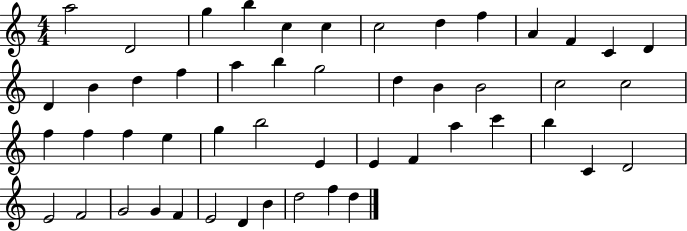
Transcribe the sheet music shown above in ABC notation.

X:1
T:
M:4/4
L:1/8
K:C
a4 D4 | g2 b2 c2 c2 | c4 d2 f2 | A2 F2 C2 D2 |
D2 B2 d2 f2 | a2 b2 g4 | d2 B2 B4 | c4 c4 |
f2 f2 f2 e2 | g2 b4 E2 | E2 F2 a2 c'2 | b2 C2 D4 |
E4 F4 | G4 G2 F2 | E4 D2 B2 | d4 f2 d2 |]